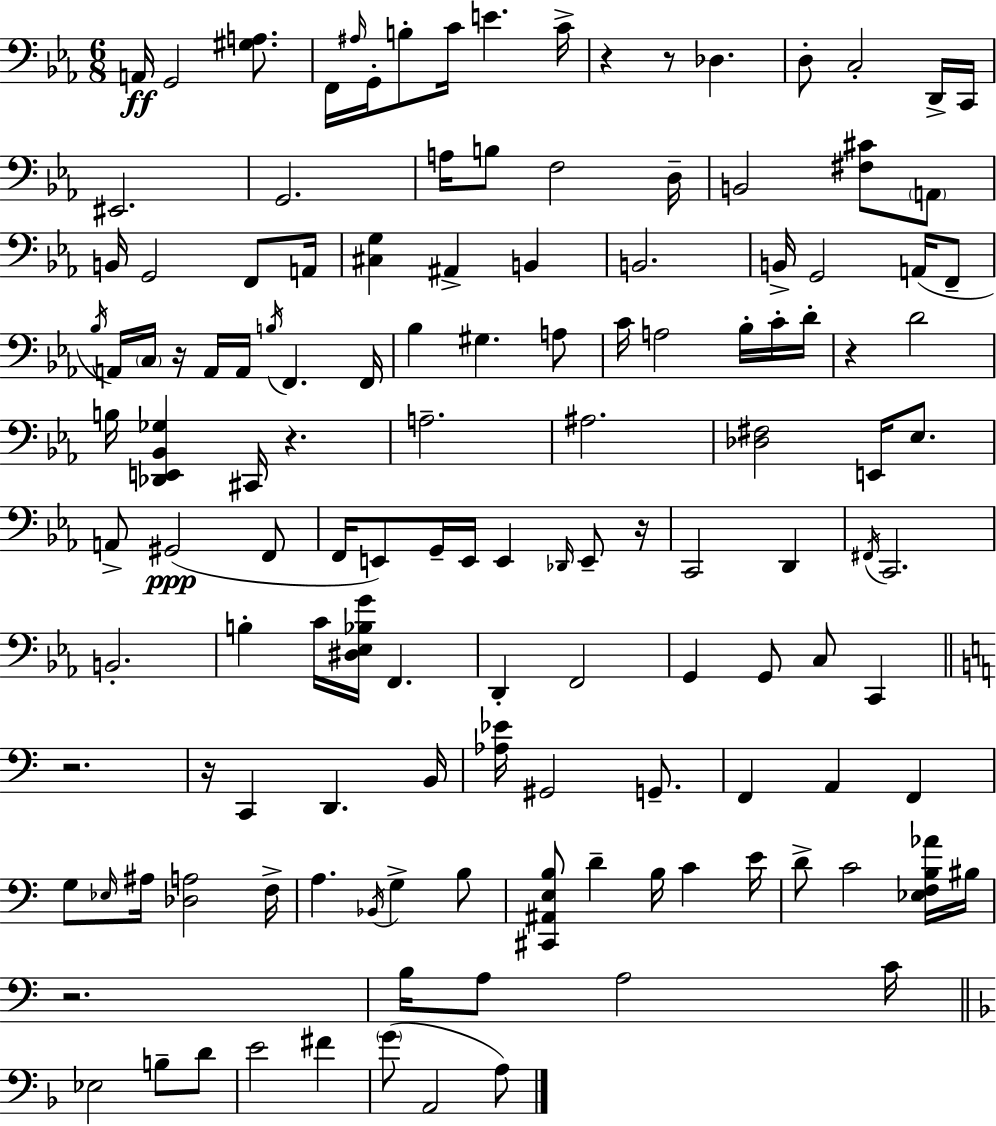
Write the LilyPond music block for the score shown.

{
  \clef bass
  \numericTimeSignature
  \time 6/8
  \key ees \major
  a,16\ff g,2 <gis a>8. | f,16 \grace { ais16 } g,16-. b8-. c'16 e'4. c'16-> | r4 r8 des4. | d8-. c2-. d,16-> c,16 | \break eis,2. | g,2. | a16 b8 f2 d16-- | b,2 <fis cis'>8 \parenthesize a,8 | \break b,16 g,2 f,8 a,16 | <cis g>4 ais,4-> b,4 | b,2. | b,16-> g,2 a,16( f,8-- | \break \acciaccatura { bes16 }) a,16 \parenthesize c16 r16 a,16 a,16 \acciaccatura { b16 } f,4. f,16 | bes4 gis4. a8 | c'16 a2 bes16-. c'16-. d'16-. | r4 d'2 | \break b16 <des, e, bes, ges>4 cis,16 r4. | a2.-- | ais2. | <des fis>2 e,16 ees8. | \break a,8-> gis,2(\ppp f,8 | f,16 e,8) g,16-- e,16 e,4 \grace { des,16 } e,8-- r16 | c,2 d,4 | \acciaccatura { fis,16 } c,2. | \break b,2.-. | b4-. c'16 <dis ees bes g'>16 f,4. | d,4-. f,2 | g,4 g,8 c8 c,4 | \break \bar "||" \break \key c \major r2. | r16 c,4 d,4. b,16 | <aes ees'>16 gis,2 g,8.-- | f,4 a,4 f,4 | \break g8 \grace { ees16 } ais16 <des a>2 f16-> | a4. \acciaccatura { bes,16 } g4-> b8 | <cis, ais, e b>8 d'4-- b16 c'4 e'16 | d'8-> c'2 <ees f b aes'>16 bis16 | \break r2. | b16 a8 a2 c'16 | \bar "||" \break \key f \major ees2 b8-- d'8 | e'2 fis'4 | \parenthesize g'8( a,2 a8) | \bar "|."
}